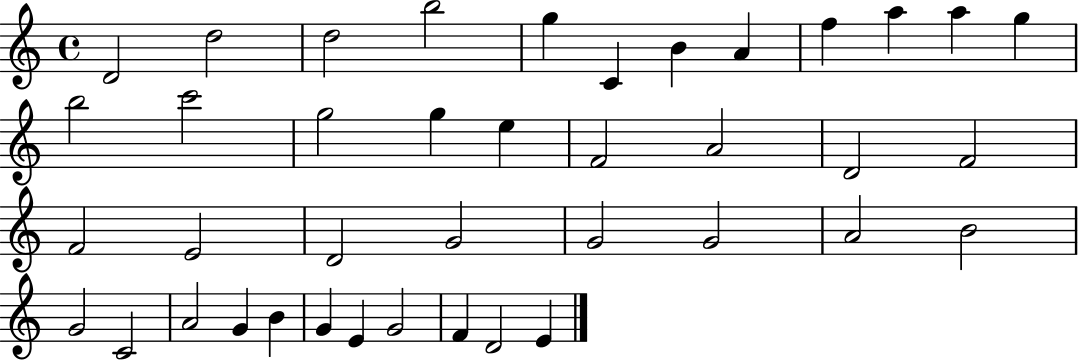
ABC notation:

X:1
T:
M:C
L:1/8
K:C
D4 d4 | d4 b4 | g2 C2 B2 A2 | f2 a2 a2 g2 |
b4 c'4 | g4 g2 e2 | F4 A4 | D4 F4 |
F4 E4 | D4 G4 | G4 G4 | A4 B4 |
G4 C4 | A4 G2 B2 | G2 E2 G4 | F2 D4 E2 |]